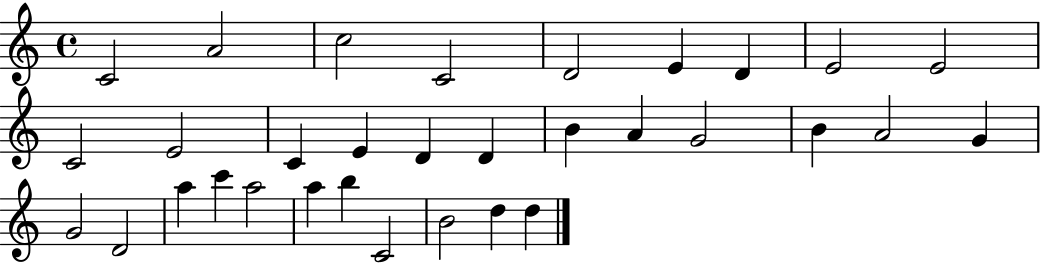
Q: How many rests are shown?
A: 0